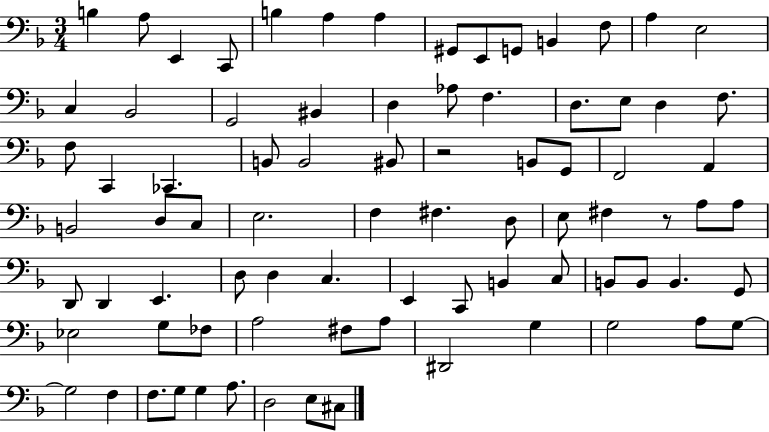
X:1
T:
M:3/4
L:1/8
K:F clef=bass
=B,2 A, E,,2 C,, | =B,2 A,2 A,2 | ^G,, E,, =G,, =B,,2 F, | A,2 E,4 |
C,2 B,,4 | G,,4 ^B,,2 | D,2 _A, F,3 | D,3/2 E, D,2 F,3/2 |
F, C,,2 _C,,3 | =B,, =B,,4 ^B,, | z4 =B,, G,, | F,,4 A,,2 |
=B,,4 D, C, | E,6 | F,2 ^F,3 D, | E, ^F,2 z A, A, |
D,, D,,2 E,,3 | D, D,2 C,3 | E,,2 C,, =B,,2 C, | =B,, =B,, =B,,3 G,, |
_E,4 G, _F, | A,4 ^F, A, | ^D,,4 G,2 | G,4 A, G,- |
G,4 F,2 | F,3/2 G, G,2 A,3/2 | D,4 E, ^C, |]